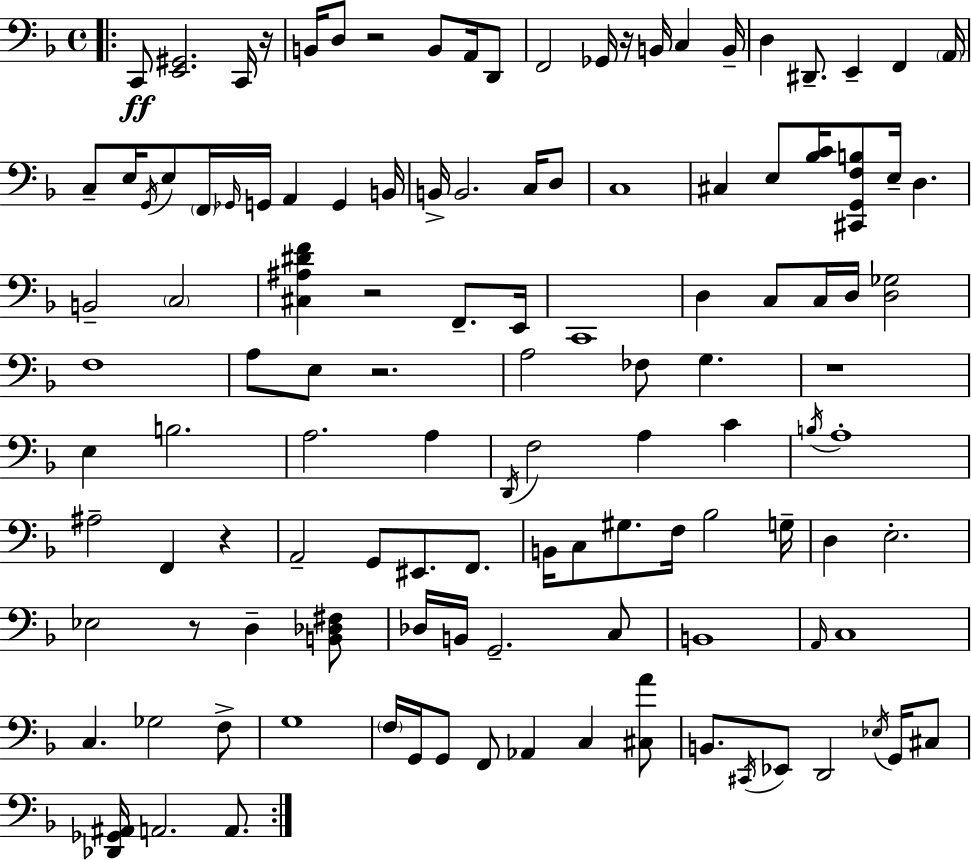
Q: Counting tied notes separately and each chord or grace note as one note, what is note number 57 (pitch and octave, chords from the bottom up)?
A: E3